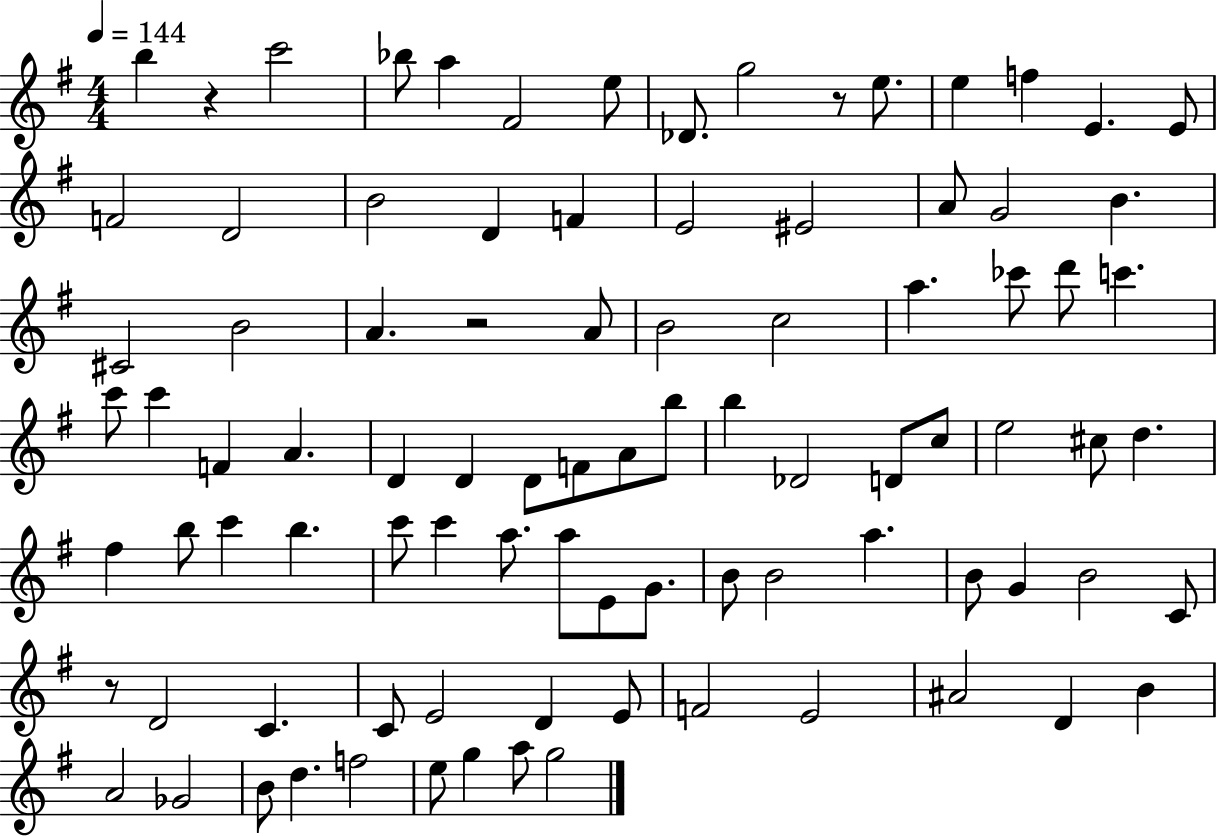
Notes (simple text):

B5/q R/q C6/h Bb5/e A5/q F#4/h E5/e Db4/e. G5/h R/e E5/e. E5/q F5/q E4/q. E4/e F4/h D4/h B4/h D4/q F4/q E4/h E#4/h A4/e G4/h B4/q. C#4/h B4/h A4/q. R/h A4/e B4/h C5/h A5/q. Cb6/e D6/e C6/q. C6/e C6/q F4/q A4/q. D4/q D4/q D4/e F4/e A4/e B5/e B5/q Db4/h D4/e C5/e E5/h C#5/e D5/q. F#5/q B5/e C6/q B5/q. C6/e C6/q A5/e. A5/e E4/e G4/e. B4/e B4/h A5/q. B4/e G4/q B4/h C4/e R/e D4/h C4/q. C4/e E4/h D4/q E4/e F4/h E4/h A#4/h D4/q B4/q A4/h Gb4/h B4/e D5/q. F5/h E5/e G5/q A5/e G5/h